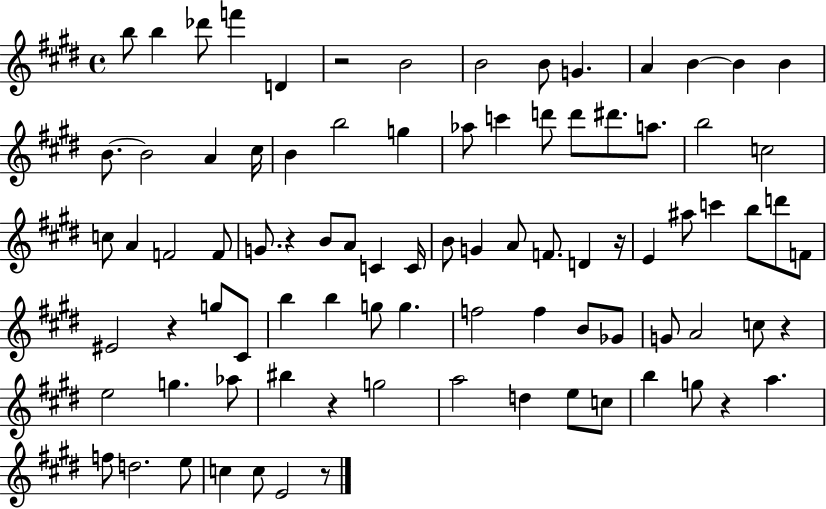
B5/e B5/q Db6/e F6/q D4/q R/h B4/h B4/h B4/e G4/q. A4/q B4/q B4/q B4/q B4/e. B4/h A4/q C#5/s B4/q B5/h G5/q Ab5/e C6/q D6/e D6/e D#6/e. A5/e. B5/h C5/h C5/e A4/q F4/h F4/e G4/e. R/q B4/e A4/e C4/q C4/s B4/e G4/q A4/e F4/e. D4/q R/s E4/q A#5/e C6/q B5/e D6/e F4/e E#4/h R/q G5/e C#4/e B5/q B5/q G5/e G5/q. F5/h F5/q B4/e Gb4/e G4/e A4/h C5/e R/q E5/h G5/q. Ab5/e B#5/q R/q G5/h A5/h D5/q E5/e C5/e B5/q G5/e R/q A5/q. F5/e D5/h. E5/e C5/q C5/e E4/h R/e